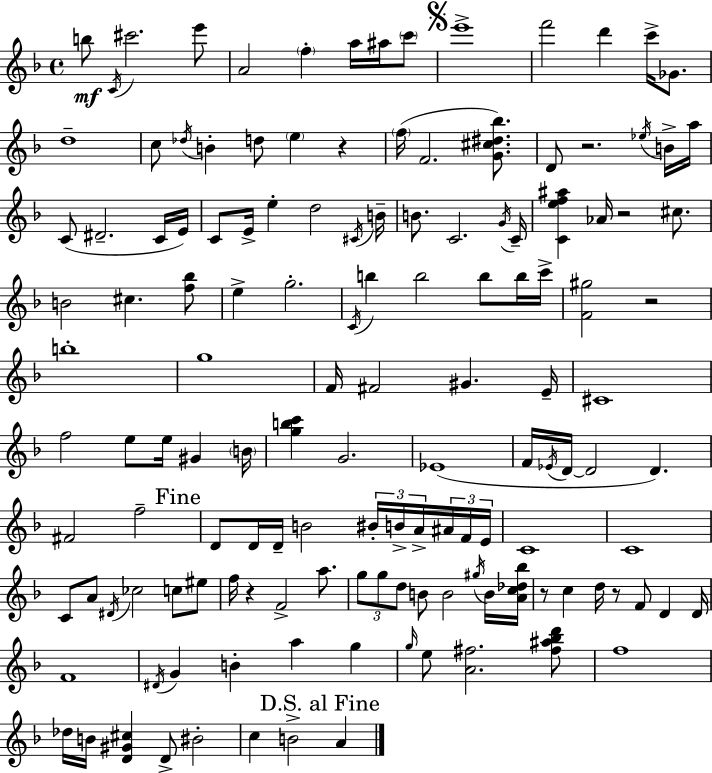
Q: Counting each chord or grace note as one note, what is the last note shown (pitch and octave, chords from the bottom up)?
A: A4